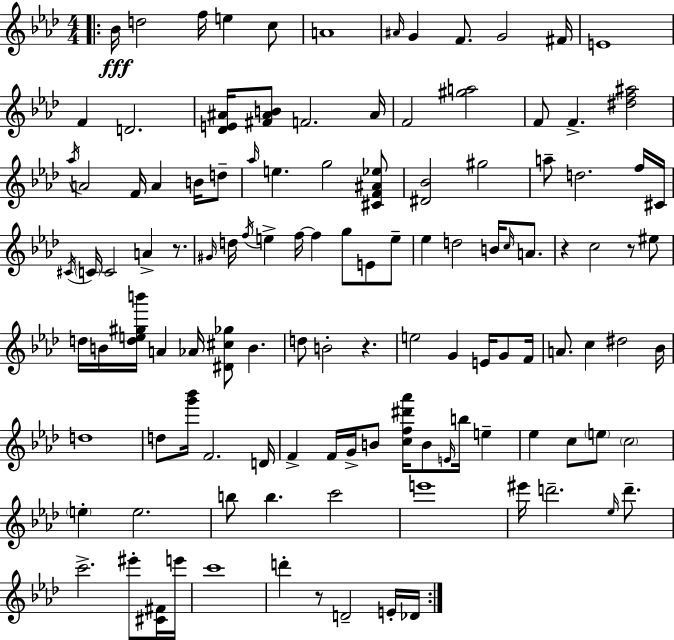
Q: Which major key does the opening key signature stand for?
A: Ab major